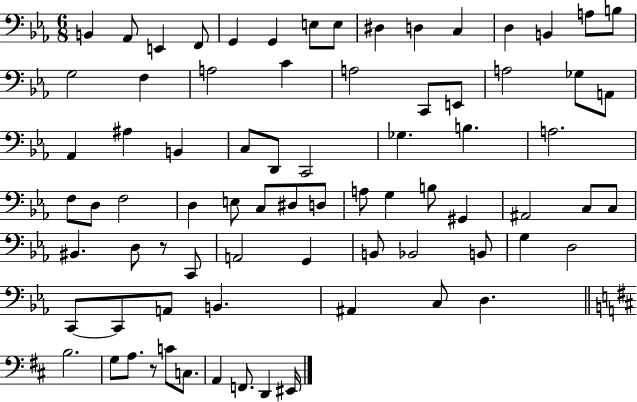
B2/q Ab2/e E2/q F2/e G2/q G2/q E3/e E3/e D#3/q D3/q C3/q D3/q B2/q A3/e B3/e G3/h F3/q A3/h C4/q A3/h C2/e E2/e A3/h Gb3/e A2/e Ab2/q A#3/q B2/q C3/e D2/e C2/h Gb3/q. B3/q. A3/h. F3/e D3/e F3/h D3/q E3/e C3/e D#3/e D3/e A3/e G3/q B3/e G#2/q A#2/h C3/e C3/e B#2/q. D3/e R/e C2/e A2/h G2/q B2/e Bb2/h B2/e G3/q D3/h C2/e C2/e A2/e B2/q. A#2/q C3/e D3/q. B3/h. G3/e A3/e. R/e C4/e C3/e. A2/q F2/e. D2/q E#2/s